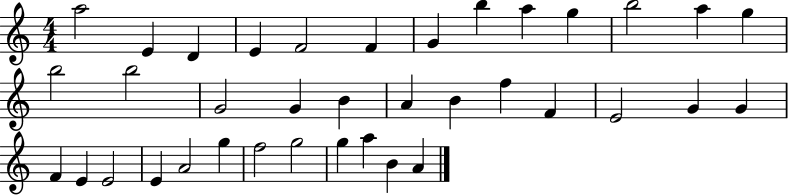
{
  \clef treble
  \numericTimeSignature
  \time 4/4
  \key c \major
  a''2 e'4 d'4 | e'4 f'2 f'4 | g'4 b''4 a''4 g''4 | b''2 a''4 g''4 | \break b''2 b''2 | g'2 g'4 b'4 | a'4 b'4 f''4 f'4 | e'2 g'4 g'4 | \break f'4 e'4 e'2 | e'4 a'2 g''4 | f''2 g''2 | g''4 a''4 b'4 a'4 | \break \bar "|."
}